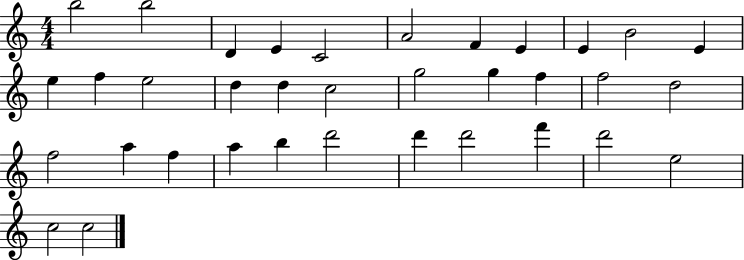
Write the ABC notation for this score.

X:1
T:
M:4/4
L:1/8
K:C
b4 b4 | D2 E2 C4 | A4 F2 E2 | E2 B4 E2 |
e2 f2 e4 | d2 d2 c4 | g4 g2 f2 | f4 d4 |
f4 a2 f2 | a2 b2 d'4 | d'2 d'4 f'2 | d'4 e4 |
c4 c4 |]